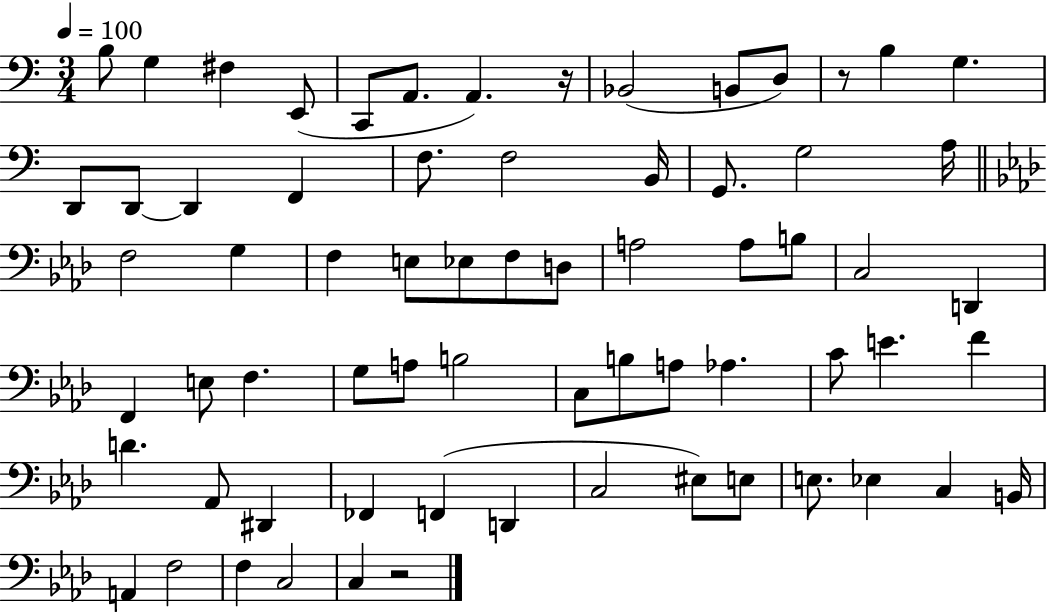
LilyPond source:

{
  \clef bass
  \numericTimeSignature
  \time 3/4
  \key c \major
  \tempo 4 = 100
  b8 g4 fis4 e,8( | c,8 a,8. a,4.) r16 | bes,2( b,8 d8) | r8 b4 g4. | \break d,8 d,8~ d,4 f,4 | f8. f2 b,16 | g,8. g2 a16 | \bar "||" \break \key aes \major f2 g4 | f4 e8 ees8 f8 d8 | a2 a8 b8 | c2 d,4 | \break f,4 e8 f4. | g8 a8 b2 | c8 b8 a8 aes4. | c'8 e'4. f'4 | \break d'4. aes,8 dis,4 | fes,4 f,4( d,4 | c2 eis8) e8 | e8. ees4 c4 b,16 | \break a,4 f2 | f4 c2 | c4 r2 | \bar "|."
}